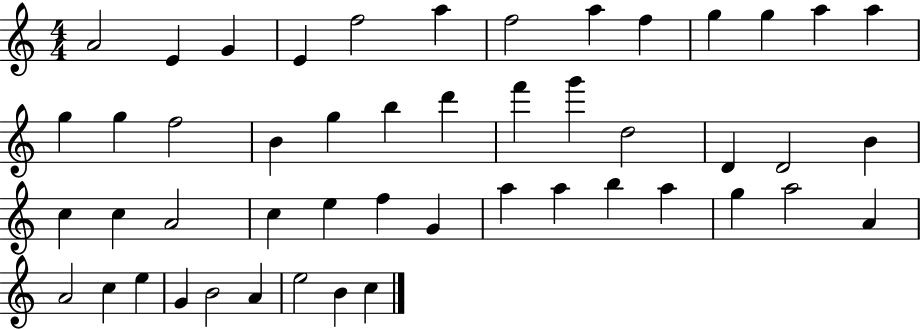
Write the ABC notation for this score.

X:1
T:
M:4/4
L:1/8
K:C
A4 E2 G2 | E2 f4 a2 | f4 a2 f2 | g2 g2 a2 a2 |
g2 g2 f4 | B2 g2 b2 d'2 | f'2 g'2 d4 | D2 D4 B2 |
c2 c2 A4 | c2 e2 f2 G2 | a2 a2 b2 a2 | g2 a4 A2 |
A4 c2 e2 | G2 B4 A2 | e4 B2 c2 |]